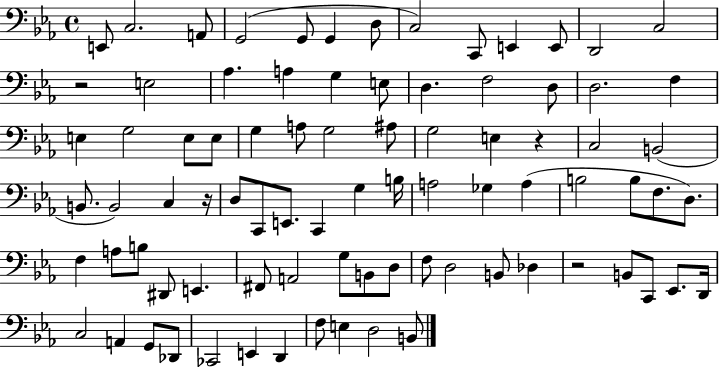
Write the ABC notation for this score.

X:1
T:
M:C
L:1/8
K:Eb clef=bass
=E,, C,6 =A,, | (G,,4 G,, G,,2 D, | C,4) C,, =E,,2 =E,, | D,,4 C,4 |
z4 =E,4 | A,3 =A,2 G,2 =E, | D,3 F,4 D, | D,6 F,2 |
=E,2 G,4 =E, =E, | G,2 =A, G,4 ^A, | G,4 =E,2 z2 | C,4 (=B,,4 |
=B,,3/2 =B,,4) C,2 z/2 | D, C,, =E,,3/2 C,,2 G,2 =B,/2 | =A,4 _G,2 (=A,2 | =B,4 =B, F,3/2 D,3/2) |
F,2 =A, =B, ^D,, =E,,3 | ^F,, =A,,4 G, =B,, D, | F, D,4 =B,, _D,2 | z4 =B,, C,, E,,3/2 D,,/2 |
C,4 =A,,2 G,, _D,, | _C,,4 =E,,2 D,,2 | F, =E,2 D,4 =B,, |]